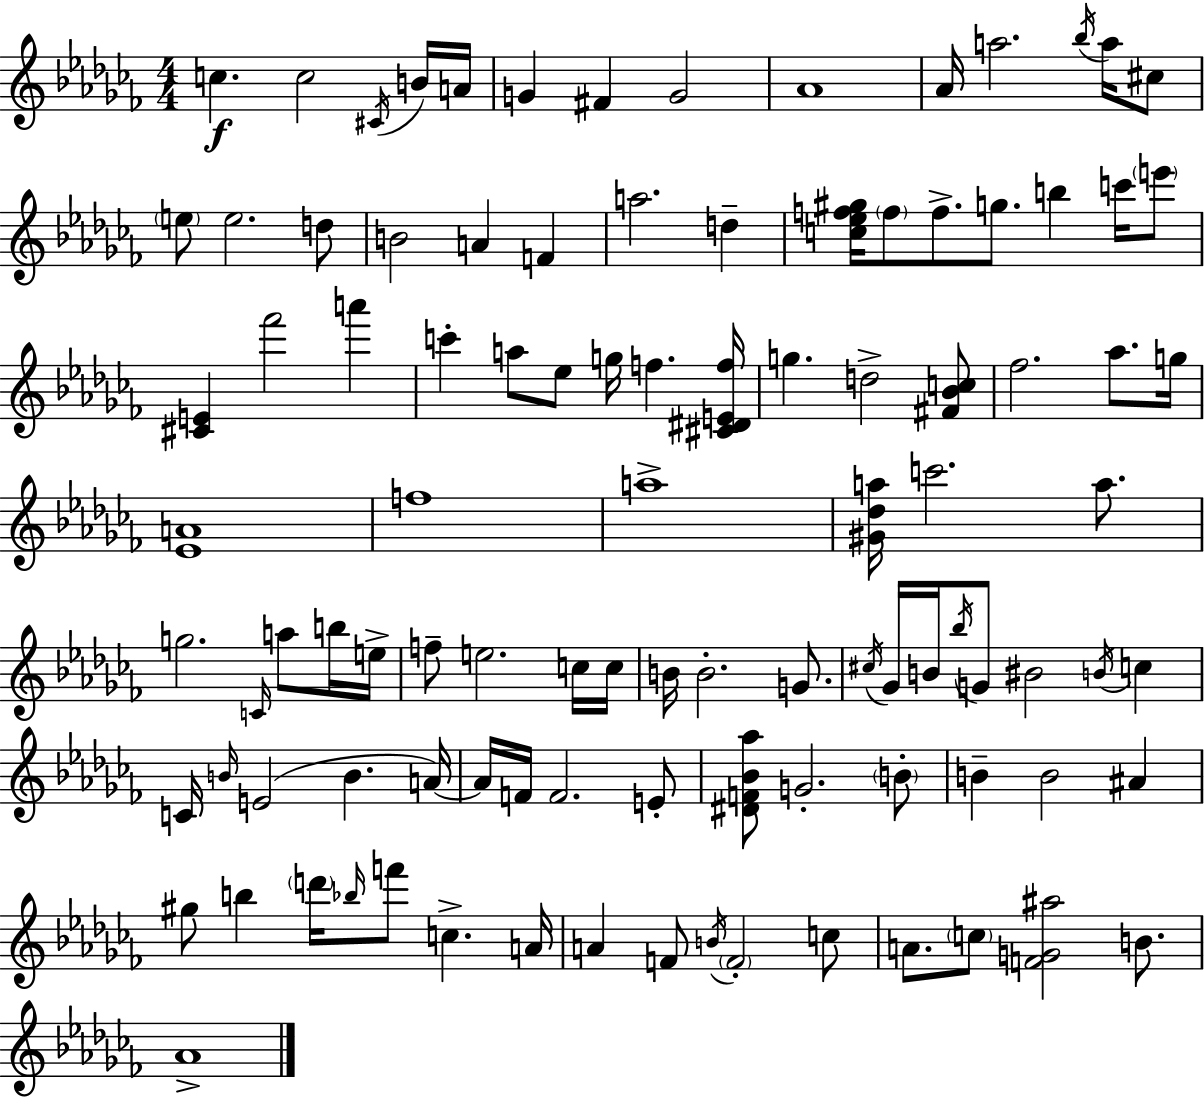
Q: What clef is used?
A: treble